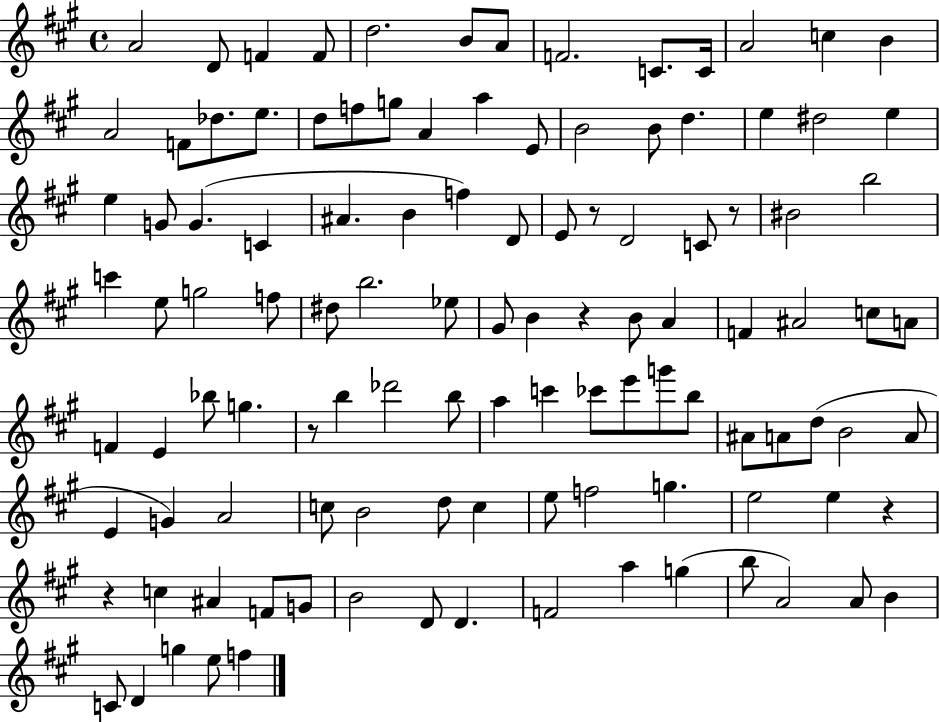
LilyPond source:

{
  \clef treble
  \time 4/4
  \defaultTimeSignature
  \key a \major
  a'2 d'8 f'4 f'8 | d''2. b'8 a'8 | f'2. c'8. c'16 | a'2 c''4 b'4 | \break a'2 f'8 des''8. e''8. | d''8 f''8 g''8 a'4 a''4 e'8 | b'2 b'8 d''4. | e''4 dis''2 e''4 | \break e''4 g'8 g'4.( c'4 | ais'4. b'4 f''4) d'8 | e'8 r8 d'2 c'8 r8 | bis'2 b''2 | \break c'''4 e''8 g''2 f''8 | dis''8 b''2. ees''8 | gis'8 b'4 r4 b'8 a'4 | f'4 ais'2 c''8 a'8 | \break f'4 e'4 bes''8 g''4. | r8 b''4 des'''2 b''8 | a''4 c'''4 ces'''8 e'''8 g'''8 b''8 | ais'8 a'8 d''8( b'2 a'8 | \break e'4 g'4) a'2 | c''8 b'2 d''8 c''4 | e''8 f''2 g''4. | e''2 e''4 r4 | \break r4 c''4 ais'4 f'8 g'8 | b'2 d'8 d'4. | f'2 a''4 g''4( | b''8 a'2) a'8 b'4 | \break c'8 d'4 g''4 e''8 f''4 | \bar "|."
}